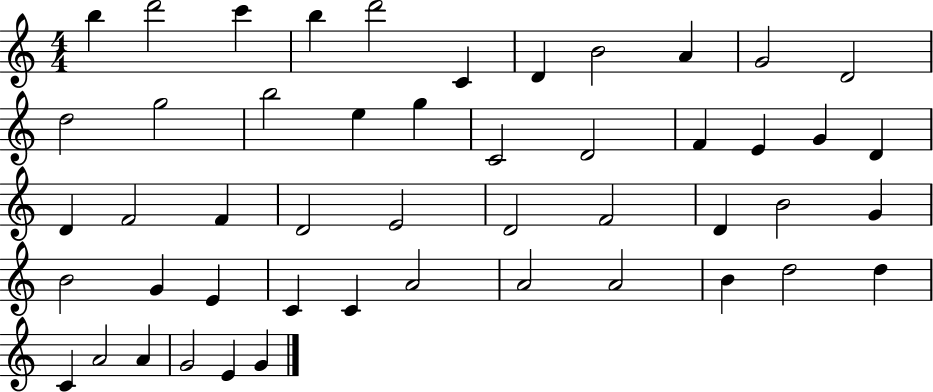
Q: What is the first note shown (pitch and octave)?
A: B5